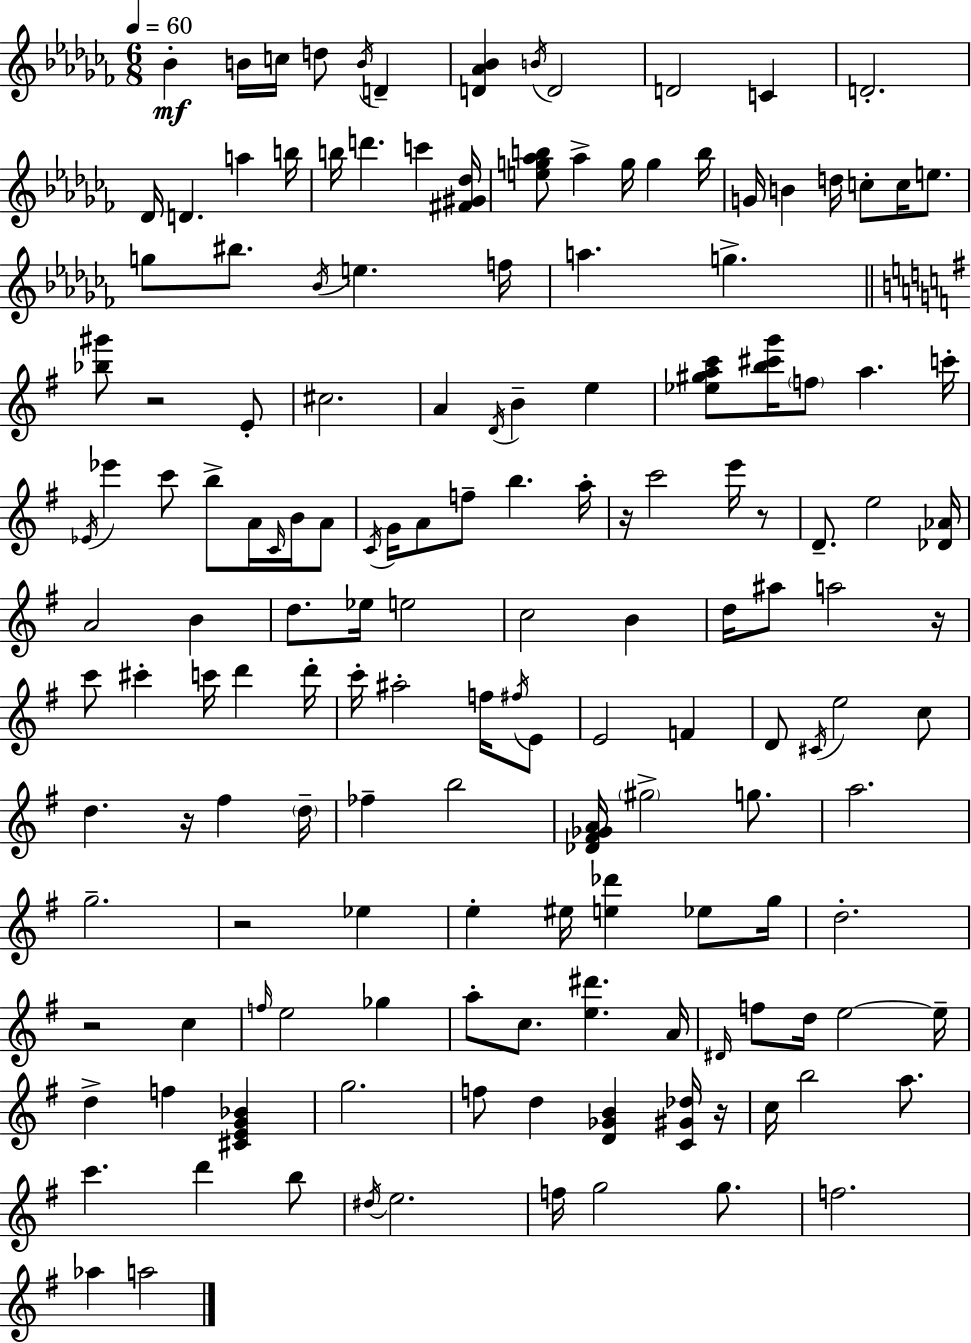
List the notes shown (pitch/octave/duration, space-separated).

Bb4/q B4/s C5/s D5/e {B4/s} D4/q [D4,Ab4,Bb4]/q {B4/s} D4/h D4/h C4/q D4/h. Db4/s D4/q. A5/q B5/s B5/s D6/q. C6/q [F#4,G#4,Db5]/s [E5,G5,Ab5,B5]/e Ab5/q G5/s G5/q B5/s G4/s B4/q D5/s C5/e C5/s E5/e. G5/e B#5/e. {Bb4/s} E5/q. F5/s A5/q. G5/q. [Bb5,G#6]/e R/h E4/e C#5/h. A4/q {D4/s} B4/q E5/q [Eb5,G#5,A5,C6]/e [B5,C#6,G6]/s F5/e A5/q. C6/s {Eb4/s} Eb6/q C6/e B5/e A4/s {C4/s} B4/s A4/e {C4/s} G4/s A4/e F5/e B5/q. A5/s R/s C6/h E6/s R/e D4/e. E5/h [Db4,Ab4]/s A4/h B4/q D5/e. Eb5/s E5/h C5/h B4/q D5/s A#5/e A5/h R/s C6/e C#6/q C6/s D6/q D6/s C6/s A#5/h F5/s {F#5/s} E4/e E4/h F4/q D4/e {C#4/s} E5/h C5/e D5/q. R/s F#5/q D5/s Fb5/q B5/h [Db4,F#4,Gb4,A4]/s G#5/h G5/e. A5/h. G5/h. R/h Eb5/q E5/q E#5/s [E5,Db6]/q Eb5/e G5/s D5/h. R/h C5/q {F5/s} E5/h Gb5/q A5/e C5/e. [E5,D#6]/q. A4/s {D#4/s} F5/e D5/s E5/h E5/s D5/q F5/q [C#4,E4,G4,Bb4]/q G5/h. F5/e D5/q [D4,Gb4,B4]/q [C4,G#4,Db5]/s R/s C5/s B5/h A5/e. C6/q. D6/q B5/e {D#5/s} E5/h. F5/s G5/h G5/e. F5/h. Ab5/q A5/h